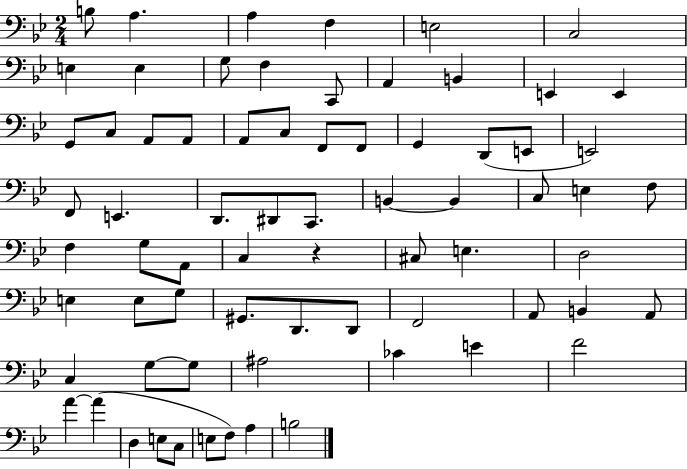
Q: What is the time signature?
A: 2/4